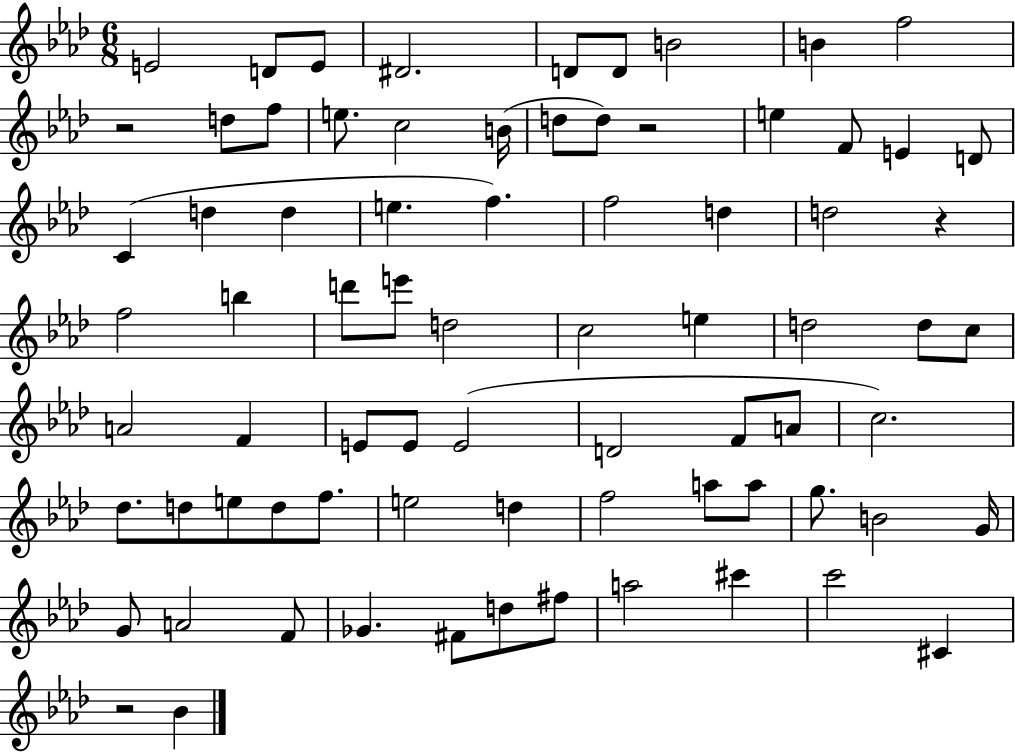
E4/h D4/e E4/e D#4/h. D4/e D4/e B4/h B4/q F5/h R/h D5/e F5/e E5/e. C5/h B4/s D5/e D5/e R/h E5/q F4/e E4/q D4/e C4/q D5/q D5/q E5/q. F5/q. F5/h D5/q D5/h R/q F5/h B5/q D6/e E6/e D5/h C5/h E5/q D5/h D5/e C5/e A4/h F4/q E4/e E4/e E4/h D4/h F4/e A4/e C5/h. Db5/e. D5/e E5/e D5/e F5/e. E5/h D5/q F5/h A5/e A5/e G5/e. B4/h G4/s G4/e A4/h F4/e Gb4/q. F#4/e D5/e F#5/e A5/h C#6/q C6/h C#4/q R/h Bb4/q